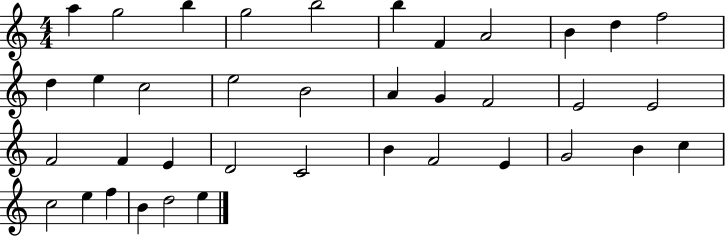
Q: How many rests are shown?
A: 0